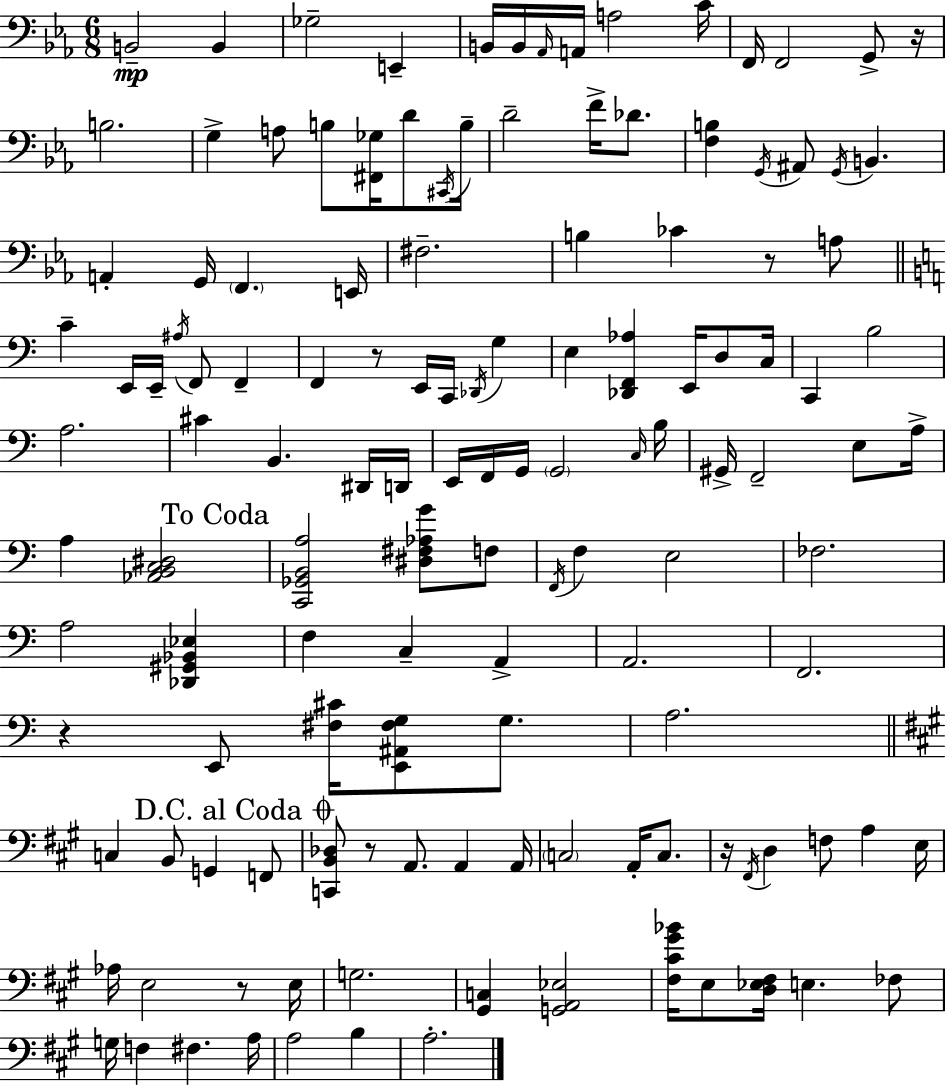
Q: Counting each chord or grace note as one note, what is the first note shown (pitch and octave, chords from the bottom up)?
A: B2